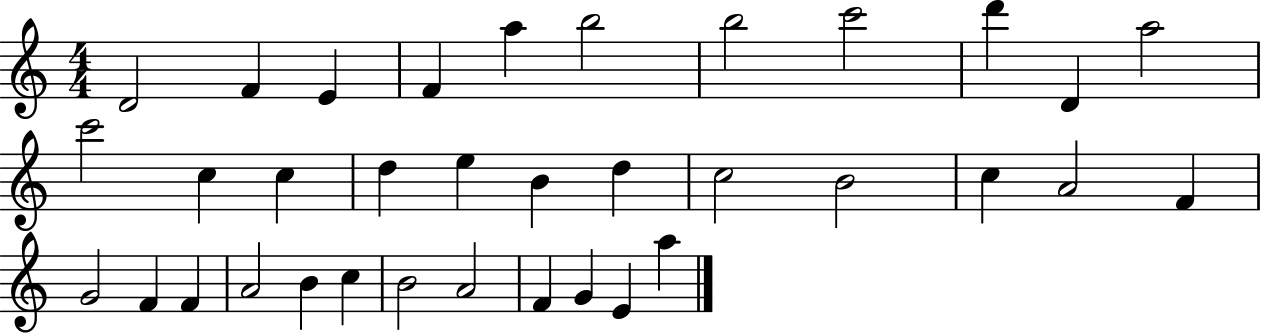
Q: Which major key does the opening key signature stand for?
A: C major